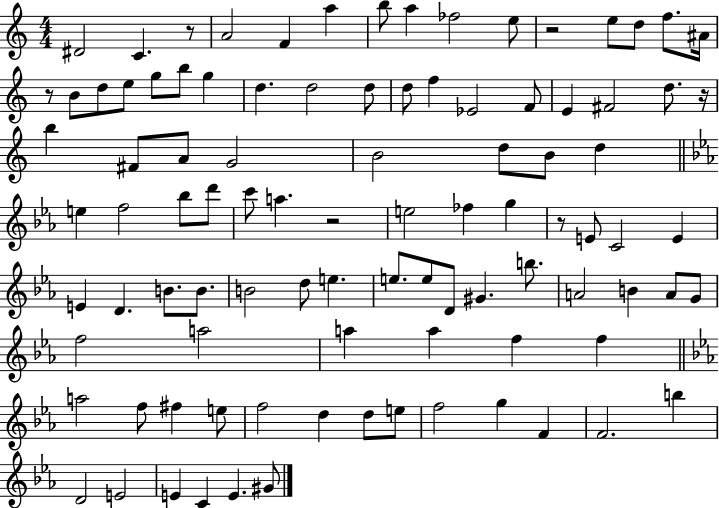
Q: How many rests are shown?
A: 6